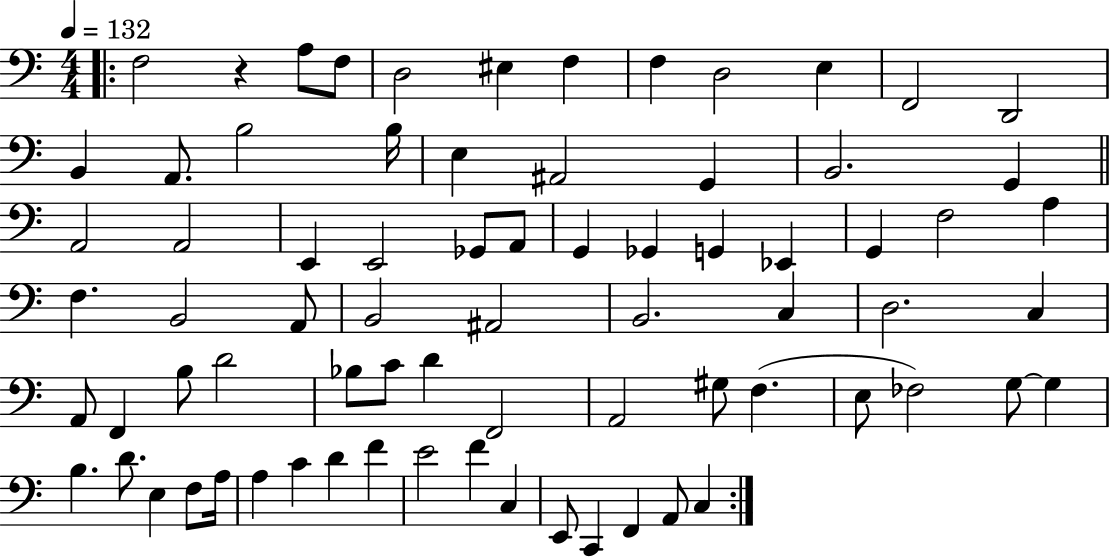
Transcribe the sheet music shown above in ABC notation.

X:1
T:
M:4/4
L:1/8
Q:1/4=132
K:C clef=bass
|: F,4 z2 A, F, | D,4 ^E,2 F,2 | F,2 D,4 E,2 | F,,4 D,,4 |
B,,2 A,,3/2 B,4 B,/2 | E,2 ^A,,4 G,,2 | B,,6 G,,2 ||
K:C clef=bass
A,,4 A,,4 | E,,2 E,,4 _G,, A,, | G,,2 _G,,2 =G,,2 _E,,2 | G,,2 F,4 A,2 |
F,3 B,,4 A,, | B,,4 ^A,,4 | B,,6 C,2 | D,6 C,2 |
A,, F,,2 B, D4 | _B, C D2 F,,4 | A,,4 ^G, (F,3 | E, _F,4) G,- G,2 |
B,3 D3/2 E,2 F, A,/2 | A,2 C2 D2 F2 | E4 F2 C,2 | E,, C,,2 F,,2 A,, C,2 :|